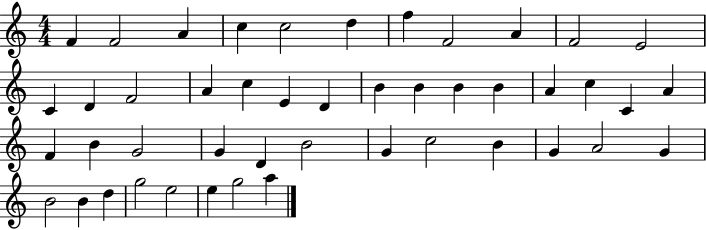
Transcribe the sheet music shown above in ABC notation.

X:1
T:
M:4/4
L:1/8
K:C
F2 F4 A2 | c2 c4 d2 | f2 F4 A2 | F4 E4 |
C2 D2 F4 | A2 c2 E2 D2 | B2 B2 B2 B2 | A2 c2 C2 A2 |
F2 B2 G4 | G2 D2 B4 | G2 c4 B2 | G2 A4 G2 |
B4 B2 d2 | g4 e4 | e2 g4 a2 |]